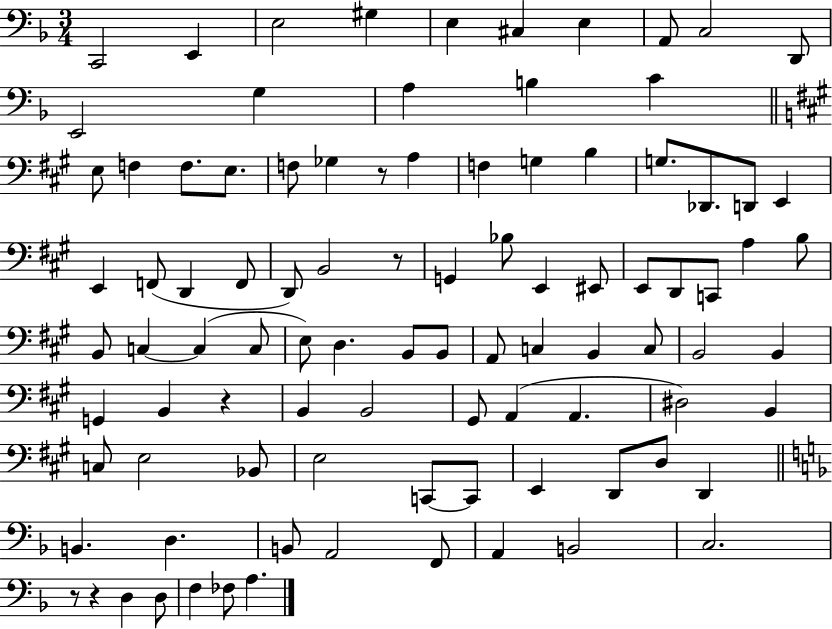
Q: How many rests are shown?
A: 5